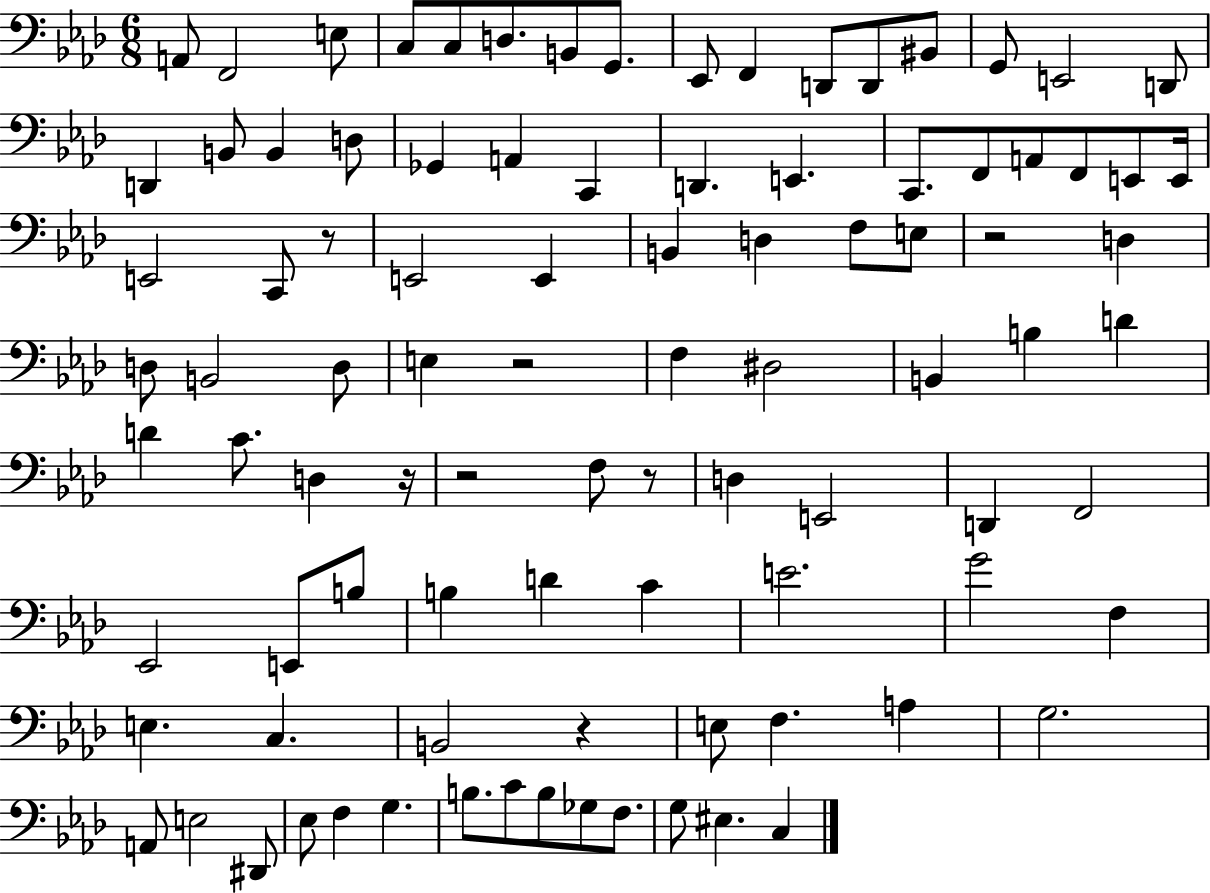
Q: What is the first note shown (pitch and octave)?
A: A2